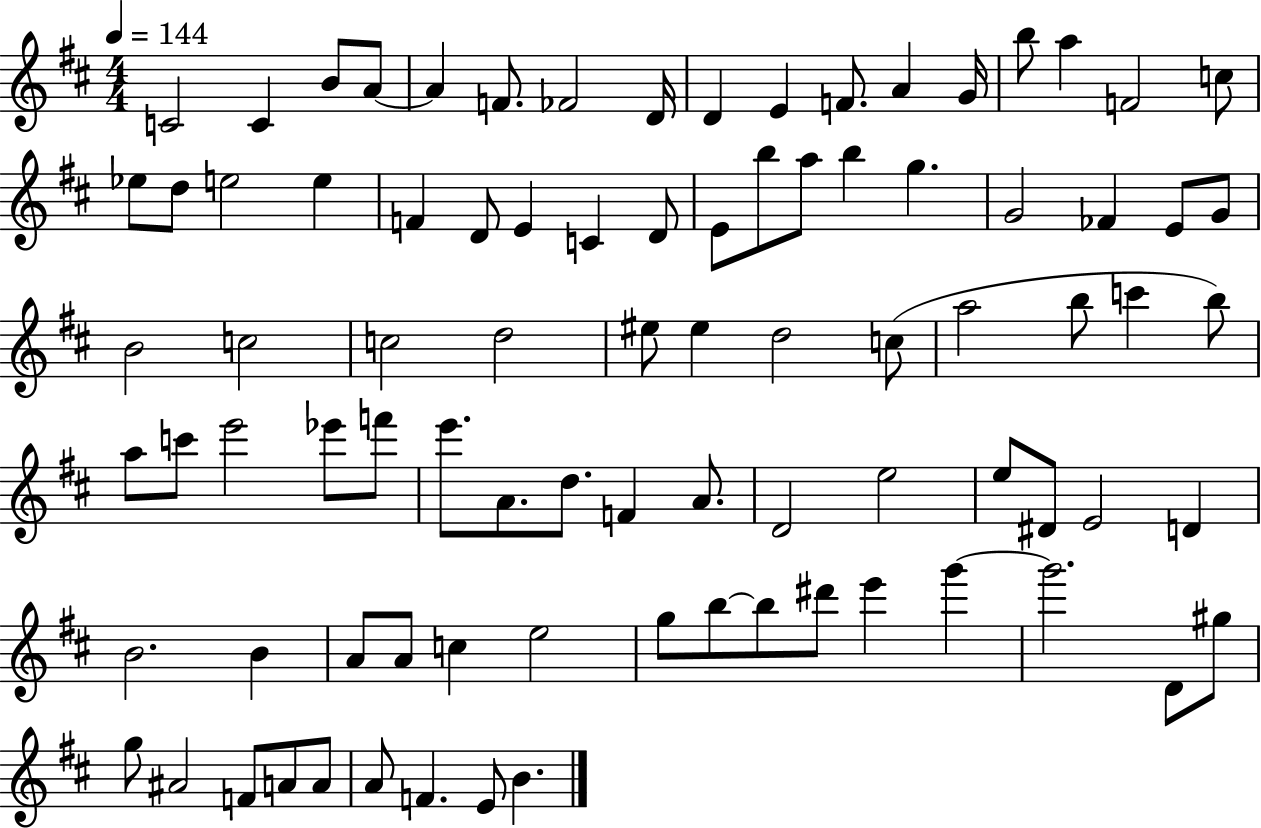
C4/h C4/q B4/e A4/e A4/q F4/e. Fb4/h D4/s D4/q E4/q F4/e. A4/q G4/s B5/e A5/q F4/h C5/e Eb5/e D5/e E5/h E5/q F4/q D4/e E4/q C4/q D4/e E4/e B5/e A5/e B5/q G5/q. G4/h Fb4/q E4/e G4/e B4/h C5/h C5/h D5/h E#5/e E#5/q D5/h C5/e A5/h B5/e C6/q B5/e A5/e C6/e E6/h Eb6/e F6/e E6/e. A4/e. D5/e. F4/q A4/e. D4/h E5/h E5/e D#4/e E4/h D4/q B4/h. B4/q A4/e A4/e C5/q E5/h G5/e B5/e B5/e D#6/e E6/q G6/q G6/h. D4/e G#5/e G5/e A#4/h F4/e A4/e A4/e A4/e F4/q. E4/e B4/q.